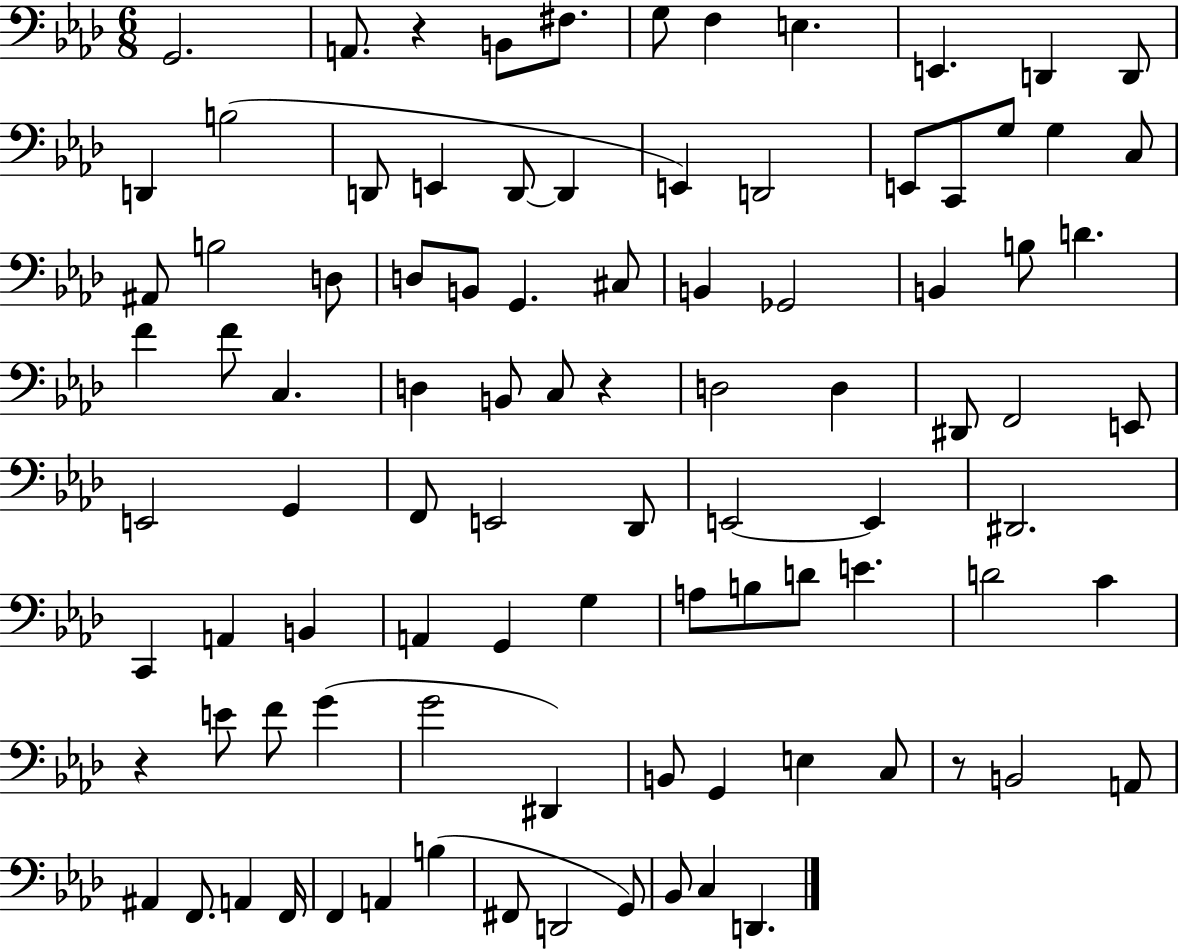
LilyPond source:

{
  \clef bass
  \numericTimeSignature
  \time 6/8
  \key aes \major
  g,2. | a,8. r4 b,8 fis8. | g8 f4 e4. | e,4. d,4 d,8 | \break d,4 b2( | d,8 e,4 d,8~ d,4 | e,4) d,2 | e,8 c,8 g8 g4 c8 | \break ais,8 b2 d8 | d8 b,8 g,4. cis8 | b,4 ges,2 | b,4 b8 d'4. | \break f'4 f'8 c4. | d4 b,8 c8 r4 | d2 d4 | dis,8 f,2 e,8 | \break e,2 g,4 | f,8 e,2 des,8 | e,2~ e,4 | dis,2. | \break c,4 a,4 b,4 | a,4 g,4 g4 | a8 b8 d'8 e'4. | d'2 c'4 | \break r4 e'8 f'8 g'4( | g'2 dis,4) | b,8 g,4 e4 c8 | r8 b,2 a,8 | \break ais,4 f,8. a,4 f,16 | f,4 a,4 b4( | fis,8 d,2 g,8) | bes,8 c4 d,4. | \break \bar "|."
}